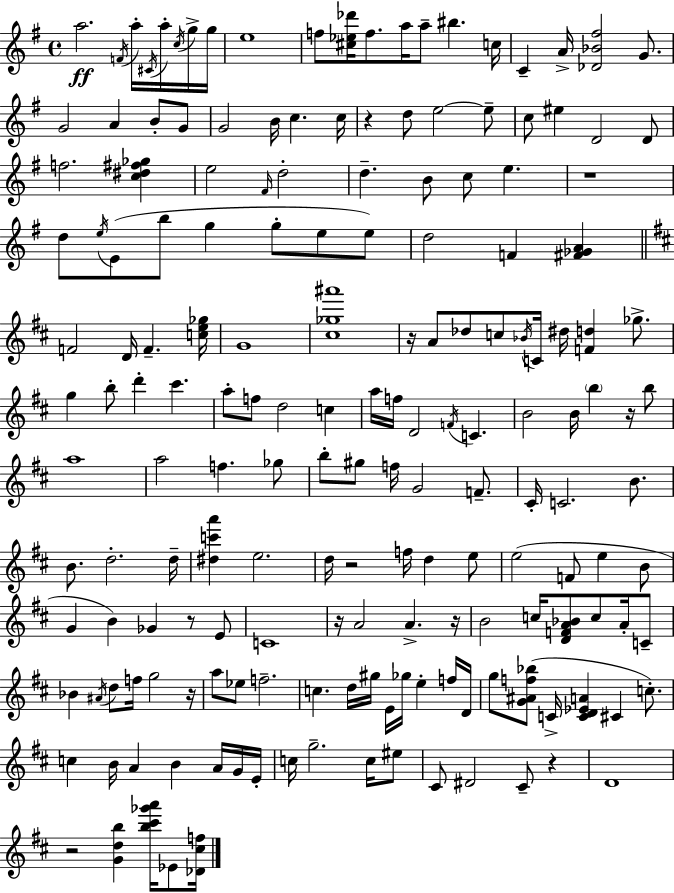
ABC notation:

X:1
T:
M:C
L:1/8
K:G
!ff!a6 {/=F/2} .a/2 {/^C/2} .a/2 {/=c/2} !accent!g/2 g/2 | e8 | =f [^c_e_d']/2 =f3/2 a/2 !tenuto!a ^b3 =c/2 | !tenuto!C2 !accent!A/2 [_D_Bf]4 G3/2 |
G4 A2 .B G | G4 B/2 c3 c/2 | z2 d e4- !tenuto!e | c ^e2 D4 D |
=f6 [c^d^f_g]2 | e4 {F/2} .d4 | !tenuto!d3 B c e3 | z8 |
d {/e/2} (E b g2 .g e e) | d4 =F2 [^F_GA]2 ||
K:Bm
=F4 D/2 !tenuto!=F3 [=ce_g]/2 | G8 | [c_g^a']8 | z/2 A _d =c {/_B/2} =C/2 ^d/2 [=F=d]2 !accent!_g3/2 |
g2 .b .d'2 c'3 | .a =f d4 =c2 | a/2 =f/2 D4 {/=F/2} =C3 | B4 B/2 b2 z/2 b |
a8 | a4 =f3 _g | .b ^g =f/2 =G4 !tenuto!=F3/2 | .C/2 =C6 B3/2 |
B3/2 .d6 !tenuto!d/2 | [^d=c'a']2 e6 | d/2 z4 =f/2 d2 e | (e4 =F e2 B |
G2 B2) _G2 z E | =C8 | z/2 A4 !accent!A3 z/2 | B4 =c/2 [D=FA_B] =c .A/2 !tenuto!=C |
_B2 {/^A/2} d =f/2 g4 z/2 | a _e !tenuto!=f6 | =c3 d/2 ^g/2 E/2 _g/2 .e2 =f/2 D/2 | g ([G^A=f_b] !accent!=C/2 [=CD_E=A]2 ^C2 .=c3/2) |
=c2 B/2 A2 B2 A/2 G/2 .E/2 | =c/2 !tenuto!g6 =c/2 ^e | C ^D4 !tenuto!C z2 | D8 |
z4 [Gdb]2 [bc'_g'a']/2 _E [_Dc=f]/2 |]